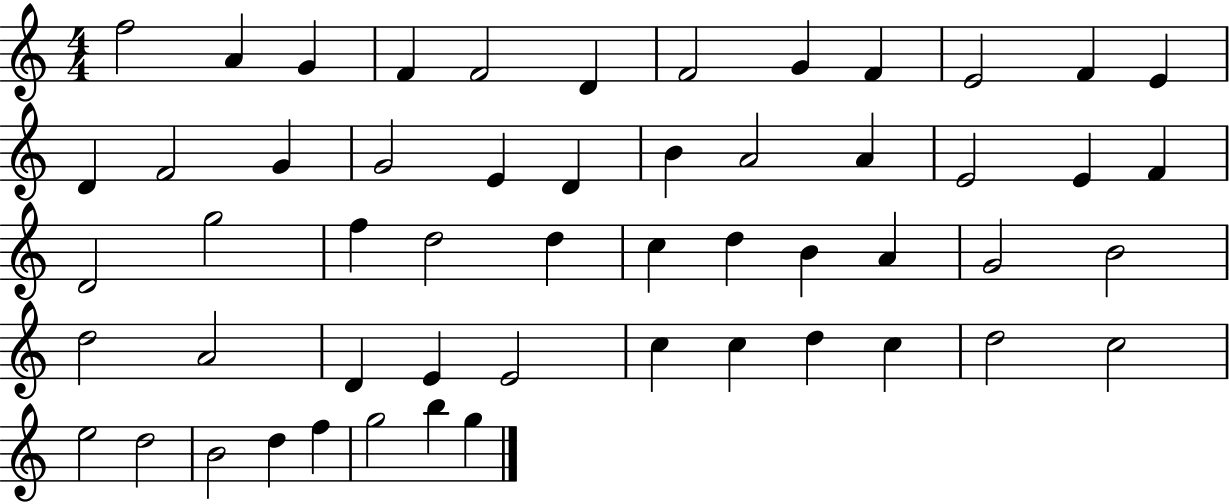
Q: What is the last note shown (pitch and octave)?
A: G5